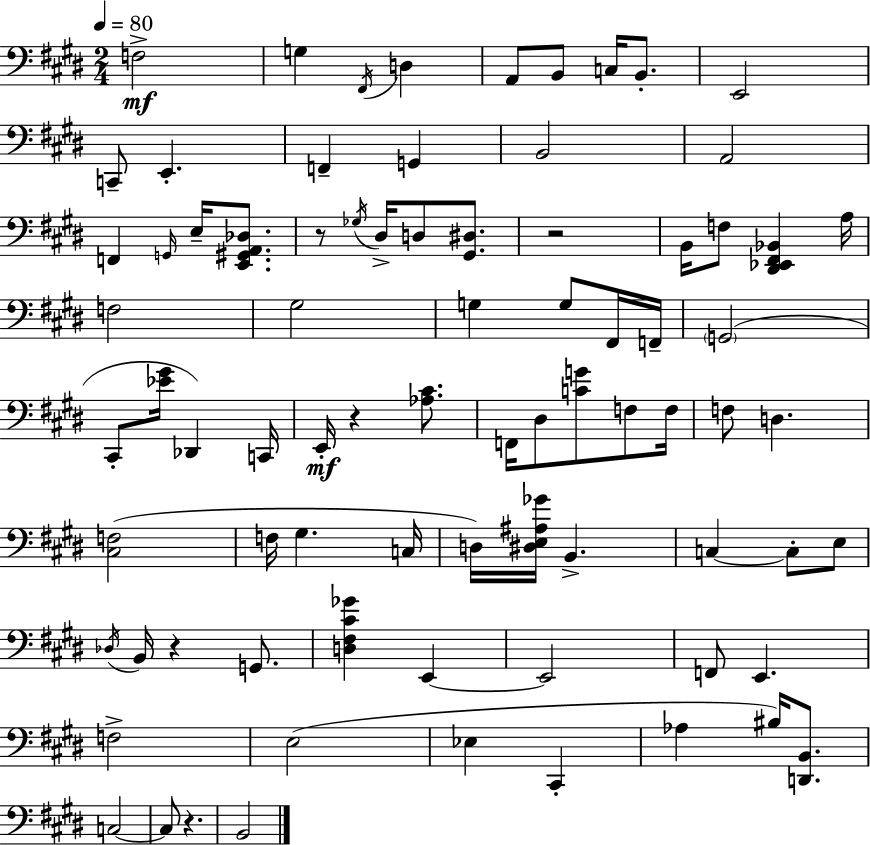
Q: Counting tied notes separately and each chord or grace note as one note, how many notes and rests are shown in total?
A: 80